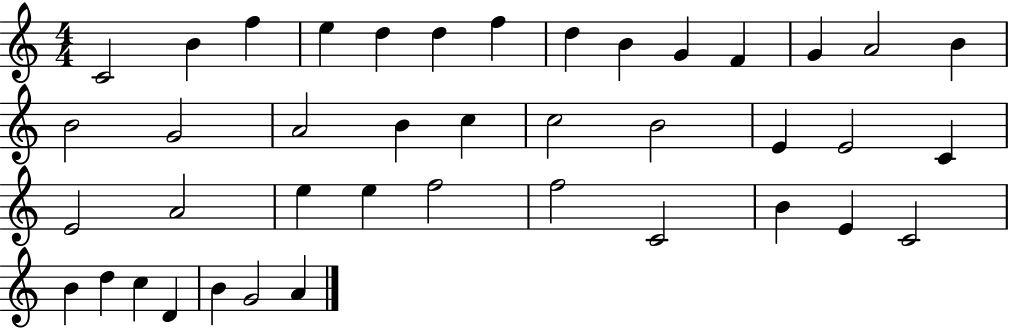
X:1
T:
M:4/4
L:1/8
K:C
C4 B2 f2 | e2 d2 d2 f2 | d2 B2 G2 F2 | G2 A4 B2 |
B4 G4 | A4 B2 c2 | c4 B4 | E2 E4 C2 |
E4 A4 | e2 e2 f4 | f4 C4 | B2 E2 C4 |
B2 d2 c2 D2 | B2 G4 A2 |]